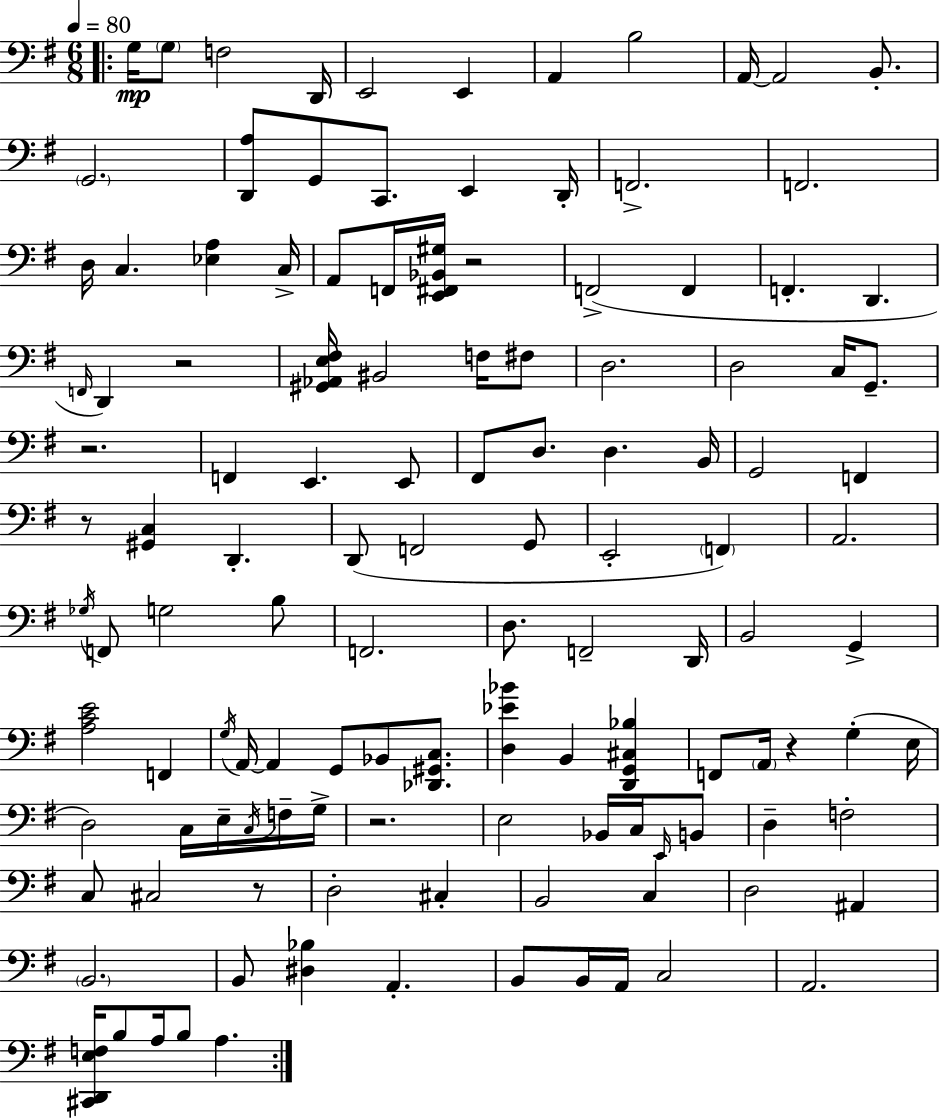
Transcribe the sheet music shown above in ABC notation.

X:1
T:
M:6/8
L:1/8
Q:1/4=80
K:Em clef=bass
|: !mp!G,/2 G, =F,4 D,,/2 | E,,4 E,,2 | A,,2 B,4 | A,,/2- A,,4 .B,,3/2 |
G,,6 | [D,,A,] G,, C,,3/2 E,,2 .D,,/2 | !accent!=F,,6 | =F,,6 |
D,/2 C,3 [_E,A,]2 !accent!C,/2 | A,, =F,,/2 [E,,^F,,_B,,^G,]/2 z4 | (!accent!=F,,4 =F,,2 | .=F,,3 D,,3 |
{=F,,/2} D,,2) z4 | [^G,,_A,,E,F,]/2 ^B,,4 =F,/2 ^F, | D,6 | D,4 C,/2 !tenuto!G,,3/2 |
z6 | =F,,2 E,,3 E,, | F,, D,3/2 D,3 B,,/2 | G,,4 =F,,2 |
z [^G,,C,]2 .D,,3 | (D,, =F,,4 G,, | .E,,4 =F,,2) | A,,6 |
{/_G,/2} =F,, =G,4 B, | =F,,6 | D,3/2 !tenuto!=F,,4 D,,/2 | B,,4 !accent!G,,2 |
[A,CE]4 =F,,2 | {/G,/2} A,,/2- A,,2 G,, _B,, [_D,,^G,,C,]3/2 | [D,_E_B]2 =B,,2 [D,,G,,^C,_B,]2 | =F,, A,,/2 z2 (.G,2 E,/2 |
D,4) C,/2 !tenuto!E,/2 {/C,/2} !tenuto!=F,/2 !accent!G,/2 | z6 | E,4 _B,,/2 C,/2 {E,,/2} =B,, | !tenuto!D,2 .=F,4 |
C, ^C,4 z | .D,4 .^C,2 | B,,4 C,2 | D,4 ^A,,2 |
B,,6 | B,, [^D,_B,]2 .A,,3 | B,, B,,/2 A,,/2 C,4 | A,,6 |
[^C,,D,,E,=F,]/2 B, A,/2 B, A,3 :|